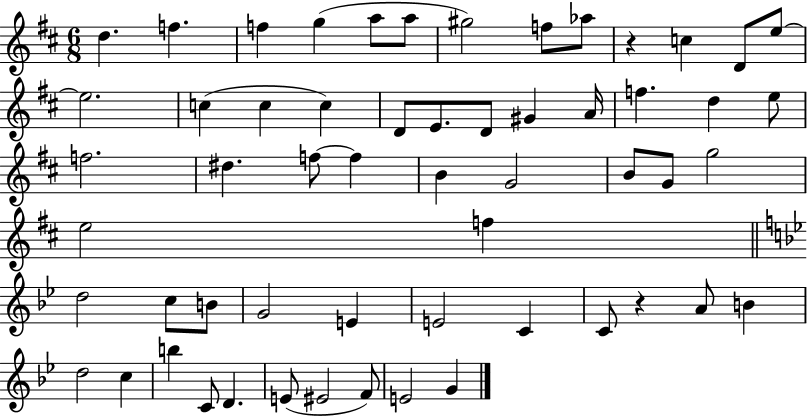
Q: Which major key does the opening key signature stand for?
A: D major